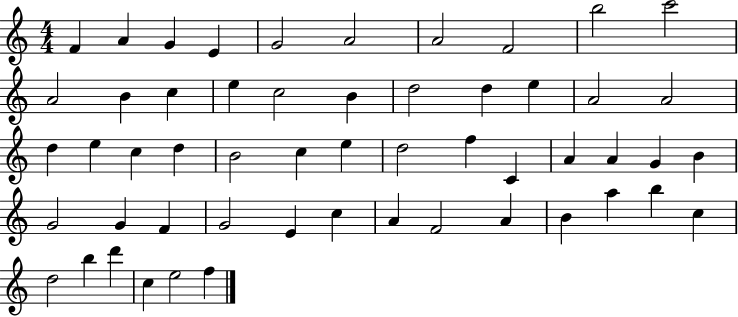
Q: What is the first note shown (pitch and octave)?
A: F4